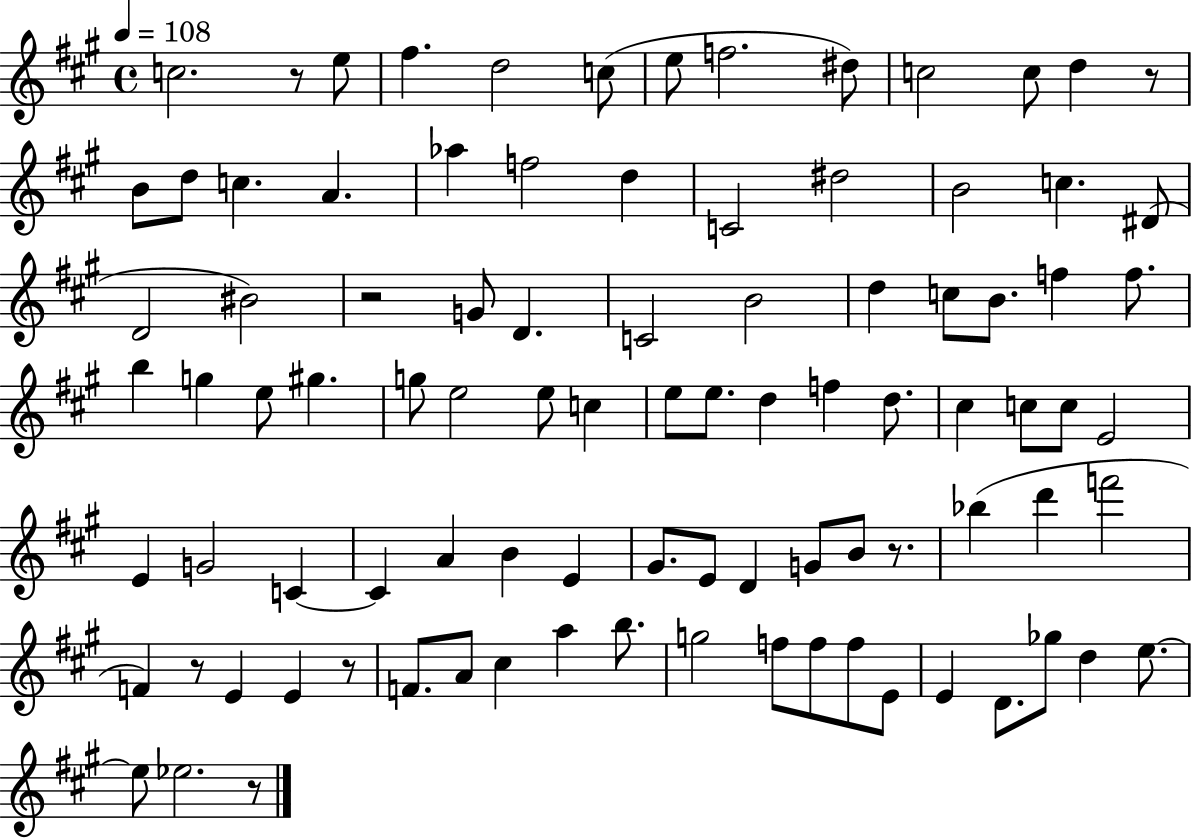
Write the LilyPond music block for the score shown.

{
  \clef treble
  \time 4/4
  \defaultTimeSignature
  \key a \major
  \tempo 4 = 108
  c''2. r8 e''8 | fis''4. d''2 c''8( | e''8 f''2. dis''8) | c''2 c''8 d''4 r8 | \break b'8 d''8 c''4. a'4. | aes''4 f''2 d''4 | c'2 dis''2 | b'2 c''4. dis'8( | \break d'2 bis'2) | r2 g'8 d'4. | c'2 b'2 | d''4 c''8 b'8. f''4 f''8. | \break b''4 g''4 e''8 gis''4. | g''8 e''2 e''8 c''4 | e''8 e''8. d''4 f''4 d''8. | cis''4 c''8 c''8 e'2 | \break e'4 g'2 c'4~ | c'4 a'4 b'4 e'4 | gis'8. e'8 d'4 g'8 b'8 r8. | bes''4( d'''4 f'''2 | \break f'4) r8 e'4 e'4 r8 | f'8. a'8 cis''4 a''4 b''8. | g''2 f''8 f''8 f''8 e'8 | e'4 d'8. ges''8 d''4 e''8.~ | \break e''8 ees''2. r8 | \bar "|."
}